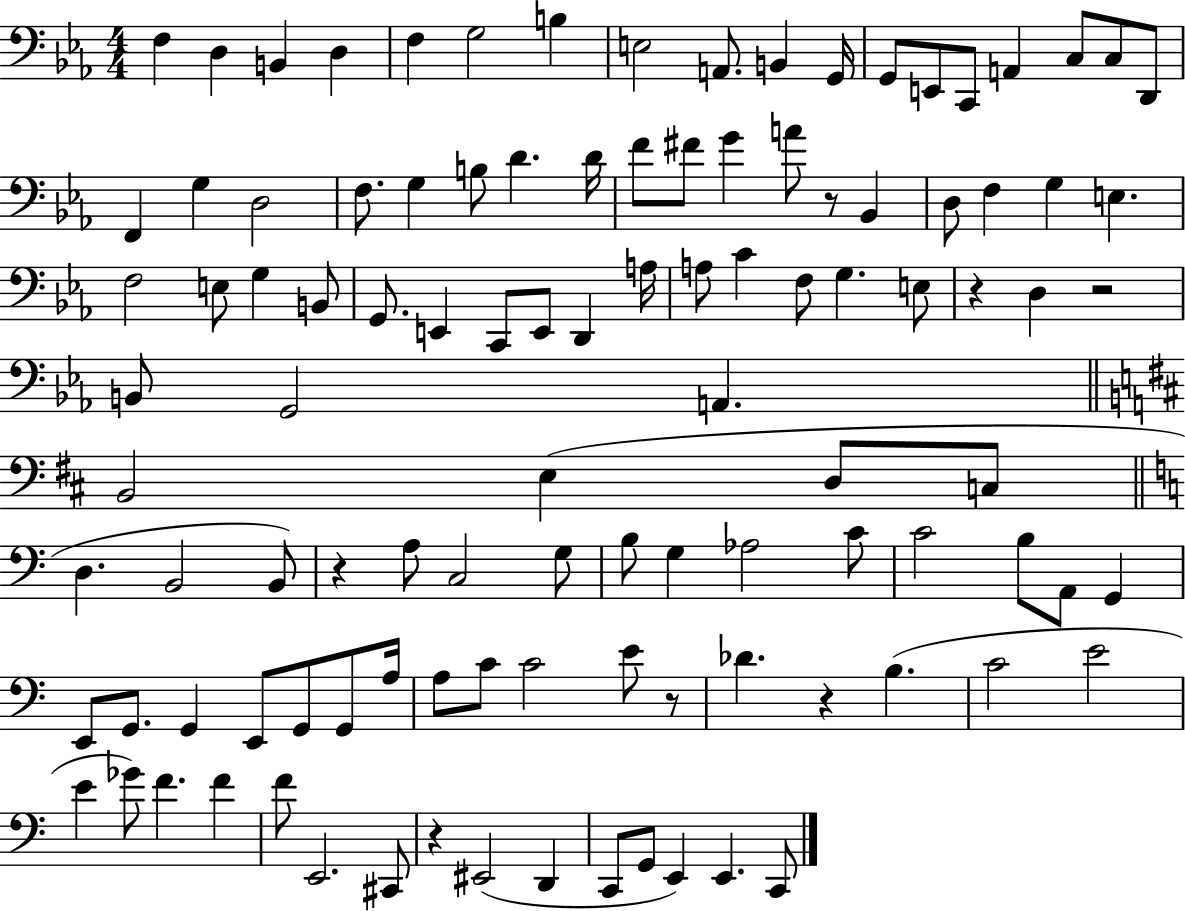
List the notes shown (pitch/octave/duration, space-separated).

F3/q D3/q B2/q D3/q F3/q G3/h B3/q E3/h A2/e. B2/q G2/s G2/e E2/e C2/e A2/q C3/e C3/e D2/e F2/q G3/q D3/h F3/e. G3/q B3/e D4/q. D4/s F4/e F#4/e G4/q A4/e R/e Bb2/q D3/e F3/q G3/q E3/q. F3/h E3/e G3/q B2/e G2/e. E2/q C2/e E2/e D2/q A3/s A3/e C4/q F3/e G3/q. E3/e R/q D3/q R/h B2/e G2/h A2/q. B2/h E3/q D3/e C3/e D3/q. B2/h B2/e R/q A3/e C3/h G3/e B3/e G3/q Ab3/h C4/e C4/h B3/e A2/e G2/q E2/e G2/e. G2/q E2/e G2/e G2/e A3/s A3/e C4/e C4/h E4/e R/e Db4/q. R/q B3/q. C4/h E4/h E4/q Gb4/e F4/q. F4/q F4/e E2/h. C#2/e R/q E#2/h D2/q C2/e G2/e E2/q E2/q. C2/e